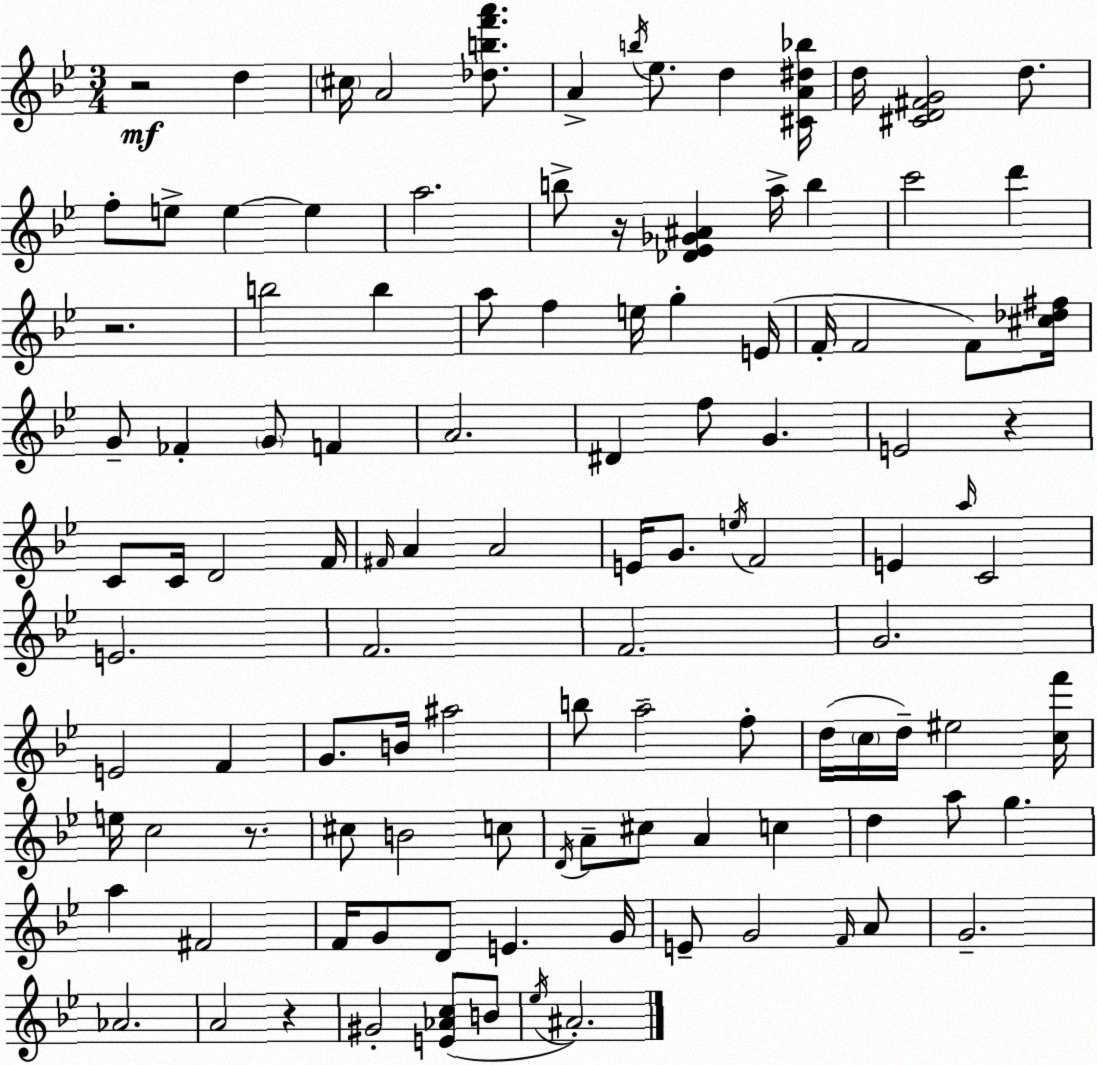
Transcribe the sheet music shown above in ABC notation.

X:1
T:
M:3/4
L:1/8
K:Gm
!mf!z4 d2 | ^c/2 A4 [_d=bf'a']3/2 | !accent!A2 {/=b/2} e3/2 d2 [^CA^d_b]/2 | d/2 [^CD^FG]4 d3/2 |
.f !accent!=e =e2- =e2 | a6 | !accent!=b z/2 [_DE_G^A]2 !accent!=a/2 =b2 | c'4 d'2 |
z6 | =b4 =b2 | a f2 =e/2 .g2 (=E/2 | .F/2 F4 F) [^c_d^f]/2 |
!tenuto!G ._F2 G =F2 | A6 | ^D2 f G3 | =E4 z2 |
C C/2 D4 F/2 | {^F/2} A2 A4 | =E/2 G3/2 {/=e/2} F4 | =E2 {a/2} C4 |
=E6 | F6 | F6 | G6 |
=E4 F2 | G3/2 =B/2 ^a4 | =b !tenuto!a4 .f | (d/2 c/2 !tenuto!d/2) ^e4 [cf']/2 |
=e/2 c4 z3/2 | ^c =B4 =c | {/D/2} !tenuto!A ^c A2 =c2 | d2 a g3 |
a2 ^F4 | F/2 G D =E3 G/2 | !tenuto!=E G4 {F/2} A | !tenuto!G6 |
_A6 | A4 z2 | .^G4 ([=E_Ac] =B | {/e/2} .^A6) |]